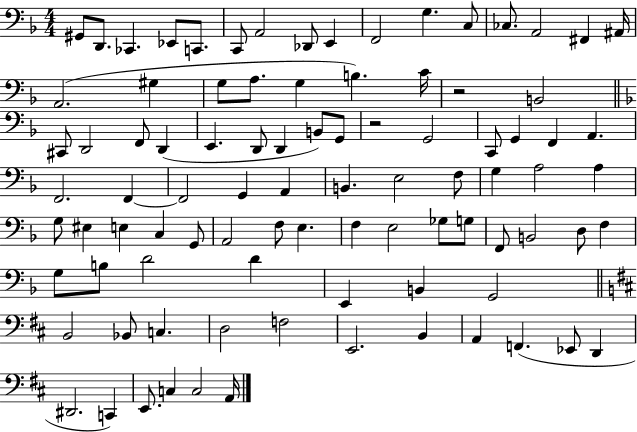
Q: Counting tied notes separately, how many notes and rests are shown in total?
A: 91